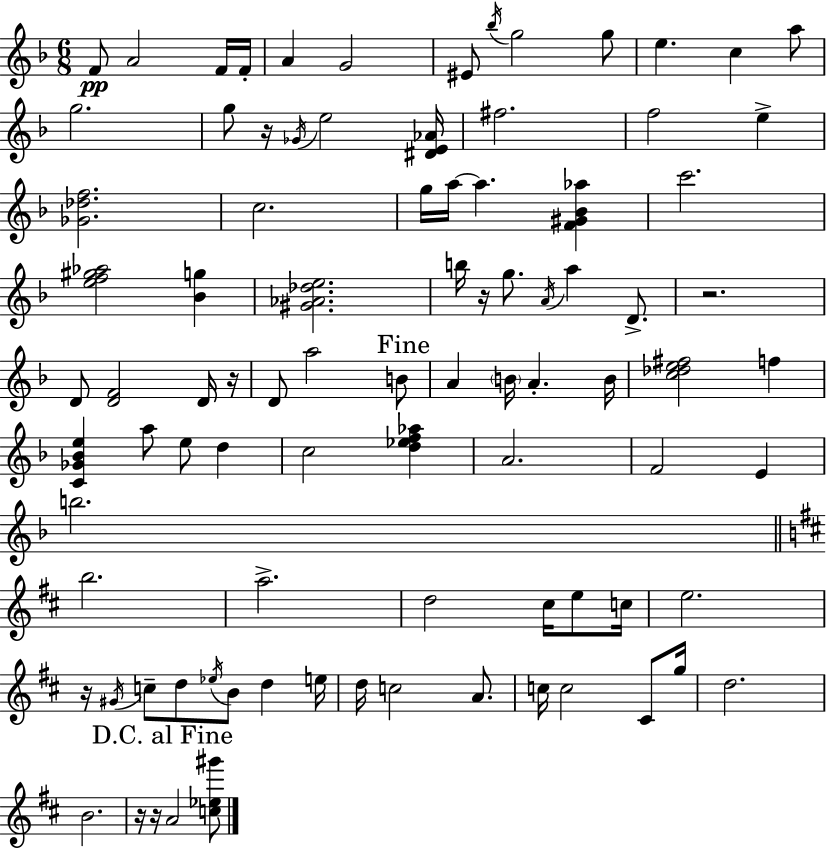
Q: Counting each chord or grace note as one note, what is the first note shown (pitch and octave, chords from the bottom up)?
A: F4